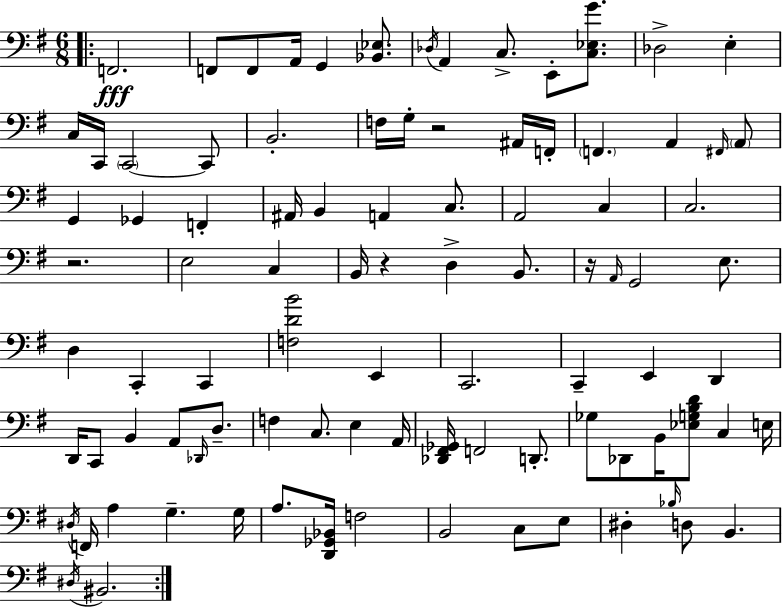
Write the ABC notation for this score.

X:1
T:
M:6/8
L:1/8
K:G clef=bass
|: !fff!=F,,6 | =F,, =F,, A,,/2 G,,2 [_B,,_E,]3/2 | {/_D,/2} A,,2 !accent!C,3/2 .E,, [C,_E,G]3/2 | !accent!_D,4 .E,2 |
C,/2 C,,/2 C,,4- C,, | .B,,6 | =F,/2 .G,/2 z4 ^A,,/2 .=F,,/2 | =F,,3 A,,2 {^F,,/2} A,, |
G,,2 _G,,2 .=F,,2 | ^A,,/2 B,,2 =A,,2 C,3/2 | A,,4 C,2 | C,6 |
z6 | E,4 C,2 | B,,/2 z2 !accent!D,2 B,,3/2 | z/2 {A,,/2} G,,4 E,3/2 |
D,2 .C,,2 C,,2 | [=F,DB]4 E,,2 | C,,6 | !tenuto!C,,2 E,,2 D,,2 |
D,,/2 C,, B,,2 A,, {_D,,/2} !tenuto!=D,3/2 | =F,2 C,3/2 E,2 A,,/2 | [_D,,F,,_G,,]/2 =F,,4 .=D,,3/2 | _G, _D,, B,,/2 [_E,=G,B,=D] C,2 =E,/2 |
{/^D,/2} =F,,/2 A,2 !tenuto!G,3 G,/2 | A,3/2 [D,,_G,,_B,,]/2 =F,4 | B,,4 C, E, | .^D,2 {_B,/2} =D, =B,,3 |
{/^D,/2} ^B,,6 :|